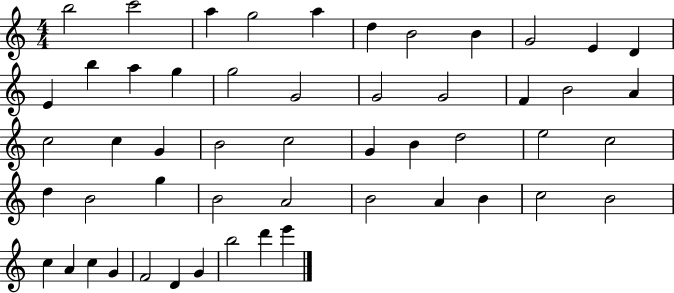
B5/h C6/h A5/q G5/h A5/q D5/q B4/h B4/q G4/h E4/q D4/q E4/q B5/q A5/q G5/q G5/h G4/h G4/h G4/h F4/q B4/h A4/q C5/h C5/q G4/q B4/h C5/h G4/q B4/q D5/h E5/h C5/h D5/q B4/h G5/q B4/h A4/h B4/h A4/q B4/q C5/h B4/h C5/q A4/q C5/q G4/q F4/h D4/q G4/q B5/h D6/q E6/q